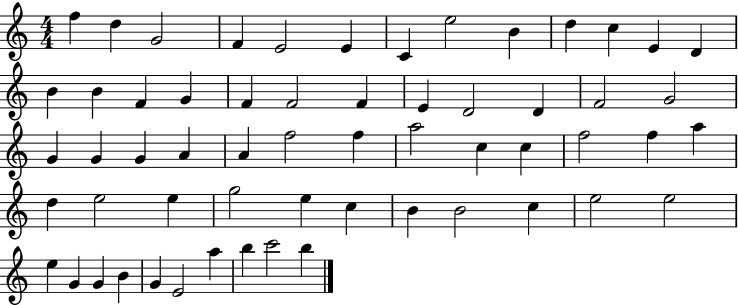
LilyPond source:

{
  \clef treble
  \numericTimeSignature
  \time 4/4
  \key c \major
  f''4 d''4 g'2 | f'4 e'2 e'4 | c'4 e''2 b'4 | d''4 c''4 e'4 d'4 | \break b'4 b'4 f'4 g'4 | f'4 f'2 f'4 | e'4 d'2 d'4 | f'2 g'2 | \break g'4 g'4 g'4 a'4 | a'4 f''2 f''4 | a''2 c''4 c''4 | f''2 f''4 a''4 | \break d''4 e''2 e''4 | g''2 e''4 c''4 | b'4 b'2 c''4 | e''2 e''2 | \break e''4 g'4 g'4 b'4 | g'4 e'2 a''4 | b''4 c'''2 b''4 | \bar "|."
}